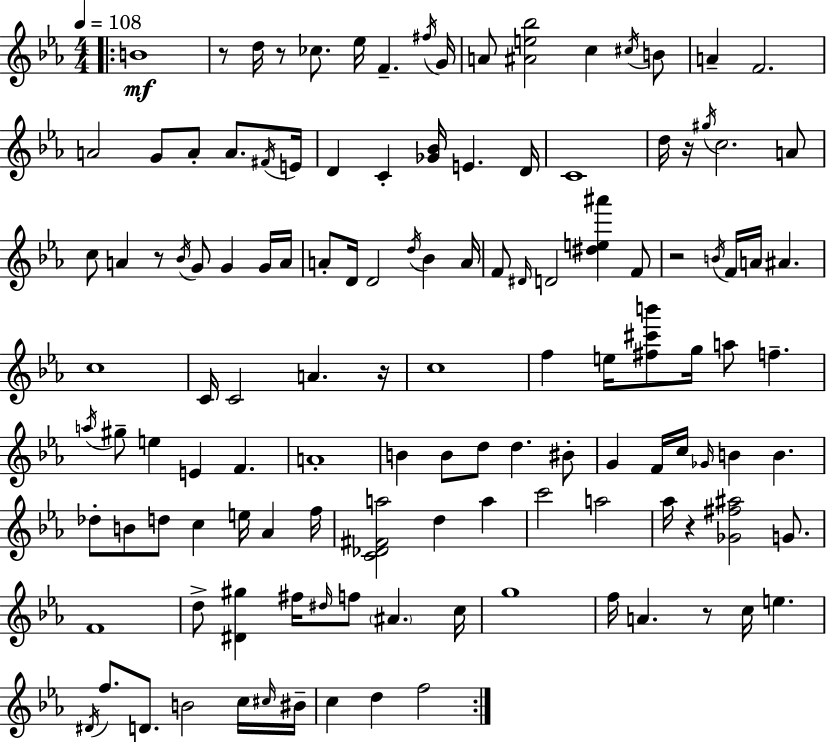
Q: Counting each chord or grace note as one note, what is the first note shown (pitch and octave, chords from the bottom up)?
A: B4